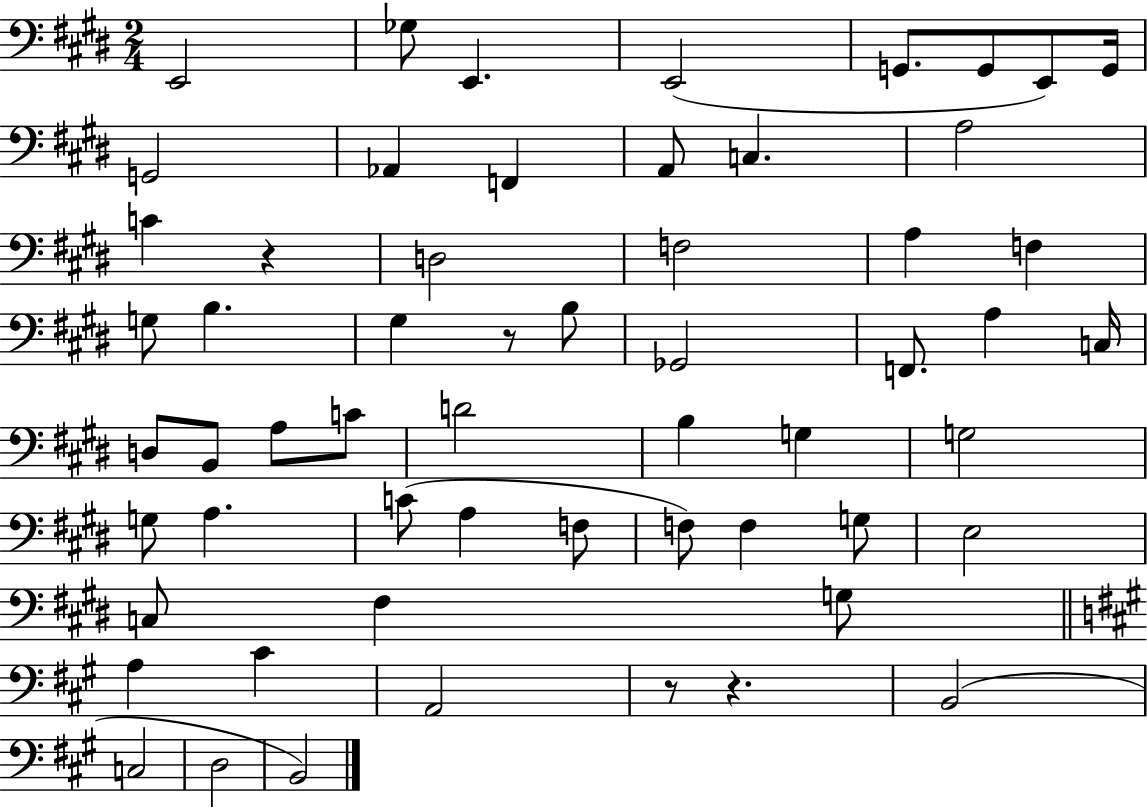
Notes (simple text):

E2/h Gb3/e E2/q. E2/h G2/e. G2/e E2/e G2/s G2/h Ab2/q F2/q A2/e C3/q. A3/h C4/q R/q D3/h F3/h A3/q F3/q G3/e B3/q. G#3/q R/e B3/e Gb2/h F2/e. A3/q C3/s D3/e B2/e A3/e C4/e D4/h B3/q G3/q G3/h G3/e A3/q. C4/e A3/q F3/e F3/e F3/q G3/e E3/h C3/e F#3/q G3/e A3/q C#4/q A2/h R/e R/q. B2/h C3/h D3/h B2/h